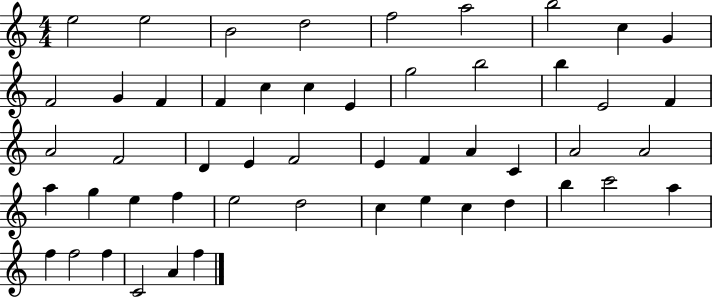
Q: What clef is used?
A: treble